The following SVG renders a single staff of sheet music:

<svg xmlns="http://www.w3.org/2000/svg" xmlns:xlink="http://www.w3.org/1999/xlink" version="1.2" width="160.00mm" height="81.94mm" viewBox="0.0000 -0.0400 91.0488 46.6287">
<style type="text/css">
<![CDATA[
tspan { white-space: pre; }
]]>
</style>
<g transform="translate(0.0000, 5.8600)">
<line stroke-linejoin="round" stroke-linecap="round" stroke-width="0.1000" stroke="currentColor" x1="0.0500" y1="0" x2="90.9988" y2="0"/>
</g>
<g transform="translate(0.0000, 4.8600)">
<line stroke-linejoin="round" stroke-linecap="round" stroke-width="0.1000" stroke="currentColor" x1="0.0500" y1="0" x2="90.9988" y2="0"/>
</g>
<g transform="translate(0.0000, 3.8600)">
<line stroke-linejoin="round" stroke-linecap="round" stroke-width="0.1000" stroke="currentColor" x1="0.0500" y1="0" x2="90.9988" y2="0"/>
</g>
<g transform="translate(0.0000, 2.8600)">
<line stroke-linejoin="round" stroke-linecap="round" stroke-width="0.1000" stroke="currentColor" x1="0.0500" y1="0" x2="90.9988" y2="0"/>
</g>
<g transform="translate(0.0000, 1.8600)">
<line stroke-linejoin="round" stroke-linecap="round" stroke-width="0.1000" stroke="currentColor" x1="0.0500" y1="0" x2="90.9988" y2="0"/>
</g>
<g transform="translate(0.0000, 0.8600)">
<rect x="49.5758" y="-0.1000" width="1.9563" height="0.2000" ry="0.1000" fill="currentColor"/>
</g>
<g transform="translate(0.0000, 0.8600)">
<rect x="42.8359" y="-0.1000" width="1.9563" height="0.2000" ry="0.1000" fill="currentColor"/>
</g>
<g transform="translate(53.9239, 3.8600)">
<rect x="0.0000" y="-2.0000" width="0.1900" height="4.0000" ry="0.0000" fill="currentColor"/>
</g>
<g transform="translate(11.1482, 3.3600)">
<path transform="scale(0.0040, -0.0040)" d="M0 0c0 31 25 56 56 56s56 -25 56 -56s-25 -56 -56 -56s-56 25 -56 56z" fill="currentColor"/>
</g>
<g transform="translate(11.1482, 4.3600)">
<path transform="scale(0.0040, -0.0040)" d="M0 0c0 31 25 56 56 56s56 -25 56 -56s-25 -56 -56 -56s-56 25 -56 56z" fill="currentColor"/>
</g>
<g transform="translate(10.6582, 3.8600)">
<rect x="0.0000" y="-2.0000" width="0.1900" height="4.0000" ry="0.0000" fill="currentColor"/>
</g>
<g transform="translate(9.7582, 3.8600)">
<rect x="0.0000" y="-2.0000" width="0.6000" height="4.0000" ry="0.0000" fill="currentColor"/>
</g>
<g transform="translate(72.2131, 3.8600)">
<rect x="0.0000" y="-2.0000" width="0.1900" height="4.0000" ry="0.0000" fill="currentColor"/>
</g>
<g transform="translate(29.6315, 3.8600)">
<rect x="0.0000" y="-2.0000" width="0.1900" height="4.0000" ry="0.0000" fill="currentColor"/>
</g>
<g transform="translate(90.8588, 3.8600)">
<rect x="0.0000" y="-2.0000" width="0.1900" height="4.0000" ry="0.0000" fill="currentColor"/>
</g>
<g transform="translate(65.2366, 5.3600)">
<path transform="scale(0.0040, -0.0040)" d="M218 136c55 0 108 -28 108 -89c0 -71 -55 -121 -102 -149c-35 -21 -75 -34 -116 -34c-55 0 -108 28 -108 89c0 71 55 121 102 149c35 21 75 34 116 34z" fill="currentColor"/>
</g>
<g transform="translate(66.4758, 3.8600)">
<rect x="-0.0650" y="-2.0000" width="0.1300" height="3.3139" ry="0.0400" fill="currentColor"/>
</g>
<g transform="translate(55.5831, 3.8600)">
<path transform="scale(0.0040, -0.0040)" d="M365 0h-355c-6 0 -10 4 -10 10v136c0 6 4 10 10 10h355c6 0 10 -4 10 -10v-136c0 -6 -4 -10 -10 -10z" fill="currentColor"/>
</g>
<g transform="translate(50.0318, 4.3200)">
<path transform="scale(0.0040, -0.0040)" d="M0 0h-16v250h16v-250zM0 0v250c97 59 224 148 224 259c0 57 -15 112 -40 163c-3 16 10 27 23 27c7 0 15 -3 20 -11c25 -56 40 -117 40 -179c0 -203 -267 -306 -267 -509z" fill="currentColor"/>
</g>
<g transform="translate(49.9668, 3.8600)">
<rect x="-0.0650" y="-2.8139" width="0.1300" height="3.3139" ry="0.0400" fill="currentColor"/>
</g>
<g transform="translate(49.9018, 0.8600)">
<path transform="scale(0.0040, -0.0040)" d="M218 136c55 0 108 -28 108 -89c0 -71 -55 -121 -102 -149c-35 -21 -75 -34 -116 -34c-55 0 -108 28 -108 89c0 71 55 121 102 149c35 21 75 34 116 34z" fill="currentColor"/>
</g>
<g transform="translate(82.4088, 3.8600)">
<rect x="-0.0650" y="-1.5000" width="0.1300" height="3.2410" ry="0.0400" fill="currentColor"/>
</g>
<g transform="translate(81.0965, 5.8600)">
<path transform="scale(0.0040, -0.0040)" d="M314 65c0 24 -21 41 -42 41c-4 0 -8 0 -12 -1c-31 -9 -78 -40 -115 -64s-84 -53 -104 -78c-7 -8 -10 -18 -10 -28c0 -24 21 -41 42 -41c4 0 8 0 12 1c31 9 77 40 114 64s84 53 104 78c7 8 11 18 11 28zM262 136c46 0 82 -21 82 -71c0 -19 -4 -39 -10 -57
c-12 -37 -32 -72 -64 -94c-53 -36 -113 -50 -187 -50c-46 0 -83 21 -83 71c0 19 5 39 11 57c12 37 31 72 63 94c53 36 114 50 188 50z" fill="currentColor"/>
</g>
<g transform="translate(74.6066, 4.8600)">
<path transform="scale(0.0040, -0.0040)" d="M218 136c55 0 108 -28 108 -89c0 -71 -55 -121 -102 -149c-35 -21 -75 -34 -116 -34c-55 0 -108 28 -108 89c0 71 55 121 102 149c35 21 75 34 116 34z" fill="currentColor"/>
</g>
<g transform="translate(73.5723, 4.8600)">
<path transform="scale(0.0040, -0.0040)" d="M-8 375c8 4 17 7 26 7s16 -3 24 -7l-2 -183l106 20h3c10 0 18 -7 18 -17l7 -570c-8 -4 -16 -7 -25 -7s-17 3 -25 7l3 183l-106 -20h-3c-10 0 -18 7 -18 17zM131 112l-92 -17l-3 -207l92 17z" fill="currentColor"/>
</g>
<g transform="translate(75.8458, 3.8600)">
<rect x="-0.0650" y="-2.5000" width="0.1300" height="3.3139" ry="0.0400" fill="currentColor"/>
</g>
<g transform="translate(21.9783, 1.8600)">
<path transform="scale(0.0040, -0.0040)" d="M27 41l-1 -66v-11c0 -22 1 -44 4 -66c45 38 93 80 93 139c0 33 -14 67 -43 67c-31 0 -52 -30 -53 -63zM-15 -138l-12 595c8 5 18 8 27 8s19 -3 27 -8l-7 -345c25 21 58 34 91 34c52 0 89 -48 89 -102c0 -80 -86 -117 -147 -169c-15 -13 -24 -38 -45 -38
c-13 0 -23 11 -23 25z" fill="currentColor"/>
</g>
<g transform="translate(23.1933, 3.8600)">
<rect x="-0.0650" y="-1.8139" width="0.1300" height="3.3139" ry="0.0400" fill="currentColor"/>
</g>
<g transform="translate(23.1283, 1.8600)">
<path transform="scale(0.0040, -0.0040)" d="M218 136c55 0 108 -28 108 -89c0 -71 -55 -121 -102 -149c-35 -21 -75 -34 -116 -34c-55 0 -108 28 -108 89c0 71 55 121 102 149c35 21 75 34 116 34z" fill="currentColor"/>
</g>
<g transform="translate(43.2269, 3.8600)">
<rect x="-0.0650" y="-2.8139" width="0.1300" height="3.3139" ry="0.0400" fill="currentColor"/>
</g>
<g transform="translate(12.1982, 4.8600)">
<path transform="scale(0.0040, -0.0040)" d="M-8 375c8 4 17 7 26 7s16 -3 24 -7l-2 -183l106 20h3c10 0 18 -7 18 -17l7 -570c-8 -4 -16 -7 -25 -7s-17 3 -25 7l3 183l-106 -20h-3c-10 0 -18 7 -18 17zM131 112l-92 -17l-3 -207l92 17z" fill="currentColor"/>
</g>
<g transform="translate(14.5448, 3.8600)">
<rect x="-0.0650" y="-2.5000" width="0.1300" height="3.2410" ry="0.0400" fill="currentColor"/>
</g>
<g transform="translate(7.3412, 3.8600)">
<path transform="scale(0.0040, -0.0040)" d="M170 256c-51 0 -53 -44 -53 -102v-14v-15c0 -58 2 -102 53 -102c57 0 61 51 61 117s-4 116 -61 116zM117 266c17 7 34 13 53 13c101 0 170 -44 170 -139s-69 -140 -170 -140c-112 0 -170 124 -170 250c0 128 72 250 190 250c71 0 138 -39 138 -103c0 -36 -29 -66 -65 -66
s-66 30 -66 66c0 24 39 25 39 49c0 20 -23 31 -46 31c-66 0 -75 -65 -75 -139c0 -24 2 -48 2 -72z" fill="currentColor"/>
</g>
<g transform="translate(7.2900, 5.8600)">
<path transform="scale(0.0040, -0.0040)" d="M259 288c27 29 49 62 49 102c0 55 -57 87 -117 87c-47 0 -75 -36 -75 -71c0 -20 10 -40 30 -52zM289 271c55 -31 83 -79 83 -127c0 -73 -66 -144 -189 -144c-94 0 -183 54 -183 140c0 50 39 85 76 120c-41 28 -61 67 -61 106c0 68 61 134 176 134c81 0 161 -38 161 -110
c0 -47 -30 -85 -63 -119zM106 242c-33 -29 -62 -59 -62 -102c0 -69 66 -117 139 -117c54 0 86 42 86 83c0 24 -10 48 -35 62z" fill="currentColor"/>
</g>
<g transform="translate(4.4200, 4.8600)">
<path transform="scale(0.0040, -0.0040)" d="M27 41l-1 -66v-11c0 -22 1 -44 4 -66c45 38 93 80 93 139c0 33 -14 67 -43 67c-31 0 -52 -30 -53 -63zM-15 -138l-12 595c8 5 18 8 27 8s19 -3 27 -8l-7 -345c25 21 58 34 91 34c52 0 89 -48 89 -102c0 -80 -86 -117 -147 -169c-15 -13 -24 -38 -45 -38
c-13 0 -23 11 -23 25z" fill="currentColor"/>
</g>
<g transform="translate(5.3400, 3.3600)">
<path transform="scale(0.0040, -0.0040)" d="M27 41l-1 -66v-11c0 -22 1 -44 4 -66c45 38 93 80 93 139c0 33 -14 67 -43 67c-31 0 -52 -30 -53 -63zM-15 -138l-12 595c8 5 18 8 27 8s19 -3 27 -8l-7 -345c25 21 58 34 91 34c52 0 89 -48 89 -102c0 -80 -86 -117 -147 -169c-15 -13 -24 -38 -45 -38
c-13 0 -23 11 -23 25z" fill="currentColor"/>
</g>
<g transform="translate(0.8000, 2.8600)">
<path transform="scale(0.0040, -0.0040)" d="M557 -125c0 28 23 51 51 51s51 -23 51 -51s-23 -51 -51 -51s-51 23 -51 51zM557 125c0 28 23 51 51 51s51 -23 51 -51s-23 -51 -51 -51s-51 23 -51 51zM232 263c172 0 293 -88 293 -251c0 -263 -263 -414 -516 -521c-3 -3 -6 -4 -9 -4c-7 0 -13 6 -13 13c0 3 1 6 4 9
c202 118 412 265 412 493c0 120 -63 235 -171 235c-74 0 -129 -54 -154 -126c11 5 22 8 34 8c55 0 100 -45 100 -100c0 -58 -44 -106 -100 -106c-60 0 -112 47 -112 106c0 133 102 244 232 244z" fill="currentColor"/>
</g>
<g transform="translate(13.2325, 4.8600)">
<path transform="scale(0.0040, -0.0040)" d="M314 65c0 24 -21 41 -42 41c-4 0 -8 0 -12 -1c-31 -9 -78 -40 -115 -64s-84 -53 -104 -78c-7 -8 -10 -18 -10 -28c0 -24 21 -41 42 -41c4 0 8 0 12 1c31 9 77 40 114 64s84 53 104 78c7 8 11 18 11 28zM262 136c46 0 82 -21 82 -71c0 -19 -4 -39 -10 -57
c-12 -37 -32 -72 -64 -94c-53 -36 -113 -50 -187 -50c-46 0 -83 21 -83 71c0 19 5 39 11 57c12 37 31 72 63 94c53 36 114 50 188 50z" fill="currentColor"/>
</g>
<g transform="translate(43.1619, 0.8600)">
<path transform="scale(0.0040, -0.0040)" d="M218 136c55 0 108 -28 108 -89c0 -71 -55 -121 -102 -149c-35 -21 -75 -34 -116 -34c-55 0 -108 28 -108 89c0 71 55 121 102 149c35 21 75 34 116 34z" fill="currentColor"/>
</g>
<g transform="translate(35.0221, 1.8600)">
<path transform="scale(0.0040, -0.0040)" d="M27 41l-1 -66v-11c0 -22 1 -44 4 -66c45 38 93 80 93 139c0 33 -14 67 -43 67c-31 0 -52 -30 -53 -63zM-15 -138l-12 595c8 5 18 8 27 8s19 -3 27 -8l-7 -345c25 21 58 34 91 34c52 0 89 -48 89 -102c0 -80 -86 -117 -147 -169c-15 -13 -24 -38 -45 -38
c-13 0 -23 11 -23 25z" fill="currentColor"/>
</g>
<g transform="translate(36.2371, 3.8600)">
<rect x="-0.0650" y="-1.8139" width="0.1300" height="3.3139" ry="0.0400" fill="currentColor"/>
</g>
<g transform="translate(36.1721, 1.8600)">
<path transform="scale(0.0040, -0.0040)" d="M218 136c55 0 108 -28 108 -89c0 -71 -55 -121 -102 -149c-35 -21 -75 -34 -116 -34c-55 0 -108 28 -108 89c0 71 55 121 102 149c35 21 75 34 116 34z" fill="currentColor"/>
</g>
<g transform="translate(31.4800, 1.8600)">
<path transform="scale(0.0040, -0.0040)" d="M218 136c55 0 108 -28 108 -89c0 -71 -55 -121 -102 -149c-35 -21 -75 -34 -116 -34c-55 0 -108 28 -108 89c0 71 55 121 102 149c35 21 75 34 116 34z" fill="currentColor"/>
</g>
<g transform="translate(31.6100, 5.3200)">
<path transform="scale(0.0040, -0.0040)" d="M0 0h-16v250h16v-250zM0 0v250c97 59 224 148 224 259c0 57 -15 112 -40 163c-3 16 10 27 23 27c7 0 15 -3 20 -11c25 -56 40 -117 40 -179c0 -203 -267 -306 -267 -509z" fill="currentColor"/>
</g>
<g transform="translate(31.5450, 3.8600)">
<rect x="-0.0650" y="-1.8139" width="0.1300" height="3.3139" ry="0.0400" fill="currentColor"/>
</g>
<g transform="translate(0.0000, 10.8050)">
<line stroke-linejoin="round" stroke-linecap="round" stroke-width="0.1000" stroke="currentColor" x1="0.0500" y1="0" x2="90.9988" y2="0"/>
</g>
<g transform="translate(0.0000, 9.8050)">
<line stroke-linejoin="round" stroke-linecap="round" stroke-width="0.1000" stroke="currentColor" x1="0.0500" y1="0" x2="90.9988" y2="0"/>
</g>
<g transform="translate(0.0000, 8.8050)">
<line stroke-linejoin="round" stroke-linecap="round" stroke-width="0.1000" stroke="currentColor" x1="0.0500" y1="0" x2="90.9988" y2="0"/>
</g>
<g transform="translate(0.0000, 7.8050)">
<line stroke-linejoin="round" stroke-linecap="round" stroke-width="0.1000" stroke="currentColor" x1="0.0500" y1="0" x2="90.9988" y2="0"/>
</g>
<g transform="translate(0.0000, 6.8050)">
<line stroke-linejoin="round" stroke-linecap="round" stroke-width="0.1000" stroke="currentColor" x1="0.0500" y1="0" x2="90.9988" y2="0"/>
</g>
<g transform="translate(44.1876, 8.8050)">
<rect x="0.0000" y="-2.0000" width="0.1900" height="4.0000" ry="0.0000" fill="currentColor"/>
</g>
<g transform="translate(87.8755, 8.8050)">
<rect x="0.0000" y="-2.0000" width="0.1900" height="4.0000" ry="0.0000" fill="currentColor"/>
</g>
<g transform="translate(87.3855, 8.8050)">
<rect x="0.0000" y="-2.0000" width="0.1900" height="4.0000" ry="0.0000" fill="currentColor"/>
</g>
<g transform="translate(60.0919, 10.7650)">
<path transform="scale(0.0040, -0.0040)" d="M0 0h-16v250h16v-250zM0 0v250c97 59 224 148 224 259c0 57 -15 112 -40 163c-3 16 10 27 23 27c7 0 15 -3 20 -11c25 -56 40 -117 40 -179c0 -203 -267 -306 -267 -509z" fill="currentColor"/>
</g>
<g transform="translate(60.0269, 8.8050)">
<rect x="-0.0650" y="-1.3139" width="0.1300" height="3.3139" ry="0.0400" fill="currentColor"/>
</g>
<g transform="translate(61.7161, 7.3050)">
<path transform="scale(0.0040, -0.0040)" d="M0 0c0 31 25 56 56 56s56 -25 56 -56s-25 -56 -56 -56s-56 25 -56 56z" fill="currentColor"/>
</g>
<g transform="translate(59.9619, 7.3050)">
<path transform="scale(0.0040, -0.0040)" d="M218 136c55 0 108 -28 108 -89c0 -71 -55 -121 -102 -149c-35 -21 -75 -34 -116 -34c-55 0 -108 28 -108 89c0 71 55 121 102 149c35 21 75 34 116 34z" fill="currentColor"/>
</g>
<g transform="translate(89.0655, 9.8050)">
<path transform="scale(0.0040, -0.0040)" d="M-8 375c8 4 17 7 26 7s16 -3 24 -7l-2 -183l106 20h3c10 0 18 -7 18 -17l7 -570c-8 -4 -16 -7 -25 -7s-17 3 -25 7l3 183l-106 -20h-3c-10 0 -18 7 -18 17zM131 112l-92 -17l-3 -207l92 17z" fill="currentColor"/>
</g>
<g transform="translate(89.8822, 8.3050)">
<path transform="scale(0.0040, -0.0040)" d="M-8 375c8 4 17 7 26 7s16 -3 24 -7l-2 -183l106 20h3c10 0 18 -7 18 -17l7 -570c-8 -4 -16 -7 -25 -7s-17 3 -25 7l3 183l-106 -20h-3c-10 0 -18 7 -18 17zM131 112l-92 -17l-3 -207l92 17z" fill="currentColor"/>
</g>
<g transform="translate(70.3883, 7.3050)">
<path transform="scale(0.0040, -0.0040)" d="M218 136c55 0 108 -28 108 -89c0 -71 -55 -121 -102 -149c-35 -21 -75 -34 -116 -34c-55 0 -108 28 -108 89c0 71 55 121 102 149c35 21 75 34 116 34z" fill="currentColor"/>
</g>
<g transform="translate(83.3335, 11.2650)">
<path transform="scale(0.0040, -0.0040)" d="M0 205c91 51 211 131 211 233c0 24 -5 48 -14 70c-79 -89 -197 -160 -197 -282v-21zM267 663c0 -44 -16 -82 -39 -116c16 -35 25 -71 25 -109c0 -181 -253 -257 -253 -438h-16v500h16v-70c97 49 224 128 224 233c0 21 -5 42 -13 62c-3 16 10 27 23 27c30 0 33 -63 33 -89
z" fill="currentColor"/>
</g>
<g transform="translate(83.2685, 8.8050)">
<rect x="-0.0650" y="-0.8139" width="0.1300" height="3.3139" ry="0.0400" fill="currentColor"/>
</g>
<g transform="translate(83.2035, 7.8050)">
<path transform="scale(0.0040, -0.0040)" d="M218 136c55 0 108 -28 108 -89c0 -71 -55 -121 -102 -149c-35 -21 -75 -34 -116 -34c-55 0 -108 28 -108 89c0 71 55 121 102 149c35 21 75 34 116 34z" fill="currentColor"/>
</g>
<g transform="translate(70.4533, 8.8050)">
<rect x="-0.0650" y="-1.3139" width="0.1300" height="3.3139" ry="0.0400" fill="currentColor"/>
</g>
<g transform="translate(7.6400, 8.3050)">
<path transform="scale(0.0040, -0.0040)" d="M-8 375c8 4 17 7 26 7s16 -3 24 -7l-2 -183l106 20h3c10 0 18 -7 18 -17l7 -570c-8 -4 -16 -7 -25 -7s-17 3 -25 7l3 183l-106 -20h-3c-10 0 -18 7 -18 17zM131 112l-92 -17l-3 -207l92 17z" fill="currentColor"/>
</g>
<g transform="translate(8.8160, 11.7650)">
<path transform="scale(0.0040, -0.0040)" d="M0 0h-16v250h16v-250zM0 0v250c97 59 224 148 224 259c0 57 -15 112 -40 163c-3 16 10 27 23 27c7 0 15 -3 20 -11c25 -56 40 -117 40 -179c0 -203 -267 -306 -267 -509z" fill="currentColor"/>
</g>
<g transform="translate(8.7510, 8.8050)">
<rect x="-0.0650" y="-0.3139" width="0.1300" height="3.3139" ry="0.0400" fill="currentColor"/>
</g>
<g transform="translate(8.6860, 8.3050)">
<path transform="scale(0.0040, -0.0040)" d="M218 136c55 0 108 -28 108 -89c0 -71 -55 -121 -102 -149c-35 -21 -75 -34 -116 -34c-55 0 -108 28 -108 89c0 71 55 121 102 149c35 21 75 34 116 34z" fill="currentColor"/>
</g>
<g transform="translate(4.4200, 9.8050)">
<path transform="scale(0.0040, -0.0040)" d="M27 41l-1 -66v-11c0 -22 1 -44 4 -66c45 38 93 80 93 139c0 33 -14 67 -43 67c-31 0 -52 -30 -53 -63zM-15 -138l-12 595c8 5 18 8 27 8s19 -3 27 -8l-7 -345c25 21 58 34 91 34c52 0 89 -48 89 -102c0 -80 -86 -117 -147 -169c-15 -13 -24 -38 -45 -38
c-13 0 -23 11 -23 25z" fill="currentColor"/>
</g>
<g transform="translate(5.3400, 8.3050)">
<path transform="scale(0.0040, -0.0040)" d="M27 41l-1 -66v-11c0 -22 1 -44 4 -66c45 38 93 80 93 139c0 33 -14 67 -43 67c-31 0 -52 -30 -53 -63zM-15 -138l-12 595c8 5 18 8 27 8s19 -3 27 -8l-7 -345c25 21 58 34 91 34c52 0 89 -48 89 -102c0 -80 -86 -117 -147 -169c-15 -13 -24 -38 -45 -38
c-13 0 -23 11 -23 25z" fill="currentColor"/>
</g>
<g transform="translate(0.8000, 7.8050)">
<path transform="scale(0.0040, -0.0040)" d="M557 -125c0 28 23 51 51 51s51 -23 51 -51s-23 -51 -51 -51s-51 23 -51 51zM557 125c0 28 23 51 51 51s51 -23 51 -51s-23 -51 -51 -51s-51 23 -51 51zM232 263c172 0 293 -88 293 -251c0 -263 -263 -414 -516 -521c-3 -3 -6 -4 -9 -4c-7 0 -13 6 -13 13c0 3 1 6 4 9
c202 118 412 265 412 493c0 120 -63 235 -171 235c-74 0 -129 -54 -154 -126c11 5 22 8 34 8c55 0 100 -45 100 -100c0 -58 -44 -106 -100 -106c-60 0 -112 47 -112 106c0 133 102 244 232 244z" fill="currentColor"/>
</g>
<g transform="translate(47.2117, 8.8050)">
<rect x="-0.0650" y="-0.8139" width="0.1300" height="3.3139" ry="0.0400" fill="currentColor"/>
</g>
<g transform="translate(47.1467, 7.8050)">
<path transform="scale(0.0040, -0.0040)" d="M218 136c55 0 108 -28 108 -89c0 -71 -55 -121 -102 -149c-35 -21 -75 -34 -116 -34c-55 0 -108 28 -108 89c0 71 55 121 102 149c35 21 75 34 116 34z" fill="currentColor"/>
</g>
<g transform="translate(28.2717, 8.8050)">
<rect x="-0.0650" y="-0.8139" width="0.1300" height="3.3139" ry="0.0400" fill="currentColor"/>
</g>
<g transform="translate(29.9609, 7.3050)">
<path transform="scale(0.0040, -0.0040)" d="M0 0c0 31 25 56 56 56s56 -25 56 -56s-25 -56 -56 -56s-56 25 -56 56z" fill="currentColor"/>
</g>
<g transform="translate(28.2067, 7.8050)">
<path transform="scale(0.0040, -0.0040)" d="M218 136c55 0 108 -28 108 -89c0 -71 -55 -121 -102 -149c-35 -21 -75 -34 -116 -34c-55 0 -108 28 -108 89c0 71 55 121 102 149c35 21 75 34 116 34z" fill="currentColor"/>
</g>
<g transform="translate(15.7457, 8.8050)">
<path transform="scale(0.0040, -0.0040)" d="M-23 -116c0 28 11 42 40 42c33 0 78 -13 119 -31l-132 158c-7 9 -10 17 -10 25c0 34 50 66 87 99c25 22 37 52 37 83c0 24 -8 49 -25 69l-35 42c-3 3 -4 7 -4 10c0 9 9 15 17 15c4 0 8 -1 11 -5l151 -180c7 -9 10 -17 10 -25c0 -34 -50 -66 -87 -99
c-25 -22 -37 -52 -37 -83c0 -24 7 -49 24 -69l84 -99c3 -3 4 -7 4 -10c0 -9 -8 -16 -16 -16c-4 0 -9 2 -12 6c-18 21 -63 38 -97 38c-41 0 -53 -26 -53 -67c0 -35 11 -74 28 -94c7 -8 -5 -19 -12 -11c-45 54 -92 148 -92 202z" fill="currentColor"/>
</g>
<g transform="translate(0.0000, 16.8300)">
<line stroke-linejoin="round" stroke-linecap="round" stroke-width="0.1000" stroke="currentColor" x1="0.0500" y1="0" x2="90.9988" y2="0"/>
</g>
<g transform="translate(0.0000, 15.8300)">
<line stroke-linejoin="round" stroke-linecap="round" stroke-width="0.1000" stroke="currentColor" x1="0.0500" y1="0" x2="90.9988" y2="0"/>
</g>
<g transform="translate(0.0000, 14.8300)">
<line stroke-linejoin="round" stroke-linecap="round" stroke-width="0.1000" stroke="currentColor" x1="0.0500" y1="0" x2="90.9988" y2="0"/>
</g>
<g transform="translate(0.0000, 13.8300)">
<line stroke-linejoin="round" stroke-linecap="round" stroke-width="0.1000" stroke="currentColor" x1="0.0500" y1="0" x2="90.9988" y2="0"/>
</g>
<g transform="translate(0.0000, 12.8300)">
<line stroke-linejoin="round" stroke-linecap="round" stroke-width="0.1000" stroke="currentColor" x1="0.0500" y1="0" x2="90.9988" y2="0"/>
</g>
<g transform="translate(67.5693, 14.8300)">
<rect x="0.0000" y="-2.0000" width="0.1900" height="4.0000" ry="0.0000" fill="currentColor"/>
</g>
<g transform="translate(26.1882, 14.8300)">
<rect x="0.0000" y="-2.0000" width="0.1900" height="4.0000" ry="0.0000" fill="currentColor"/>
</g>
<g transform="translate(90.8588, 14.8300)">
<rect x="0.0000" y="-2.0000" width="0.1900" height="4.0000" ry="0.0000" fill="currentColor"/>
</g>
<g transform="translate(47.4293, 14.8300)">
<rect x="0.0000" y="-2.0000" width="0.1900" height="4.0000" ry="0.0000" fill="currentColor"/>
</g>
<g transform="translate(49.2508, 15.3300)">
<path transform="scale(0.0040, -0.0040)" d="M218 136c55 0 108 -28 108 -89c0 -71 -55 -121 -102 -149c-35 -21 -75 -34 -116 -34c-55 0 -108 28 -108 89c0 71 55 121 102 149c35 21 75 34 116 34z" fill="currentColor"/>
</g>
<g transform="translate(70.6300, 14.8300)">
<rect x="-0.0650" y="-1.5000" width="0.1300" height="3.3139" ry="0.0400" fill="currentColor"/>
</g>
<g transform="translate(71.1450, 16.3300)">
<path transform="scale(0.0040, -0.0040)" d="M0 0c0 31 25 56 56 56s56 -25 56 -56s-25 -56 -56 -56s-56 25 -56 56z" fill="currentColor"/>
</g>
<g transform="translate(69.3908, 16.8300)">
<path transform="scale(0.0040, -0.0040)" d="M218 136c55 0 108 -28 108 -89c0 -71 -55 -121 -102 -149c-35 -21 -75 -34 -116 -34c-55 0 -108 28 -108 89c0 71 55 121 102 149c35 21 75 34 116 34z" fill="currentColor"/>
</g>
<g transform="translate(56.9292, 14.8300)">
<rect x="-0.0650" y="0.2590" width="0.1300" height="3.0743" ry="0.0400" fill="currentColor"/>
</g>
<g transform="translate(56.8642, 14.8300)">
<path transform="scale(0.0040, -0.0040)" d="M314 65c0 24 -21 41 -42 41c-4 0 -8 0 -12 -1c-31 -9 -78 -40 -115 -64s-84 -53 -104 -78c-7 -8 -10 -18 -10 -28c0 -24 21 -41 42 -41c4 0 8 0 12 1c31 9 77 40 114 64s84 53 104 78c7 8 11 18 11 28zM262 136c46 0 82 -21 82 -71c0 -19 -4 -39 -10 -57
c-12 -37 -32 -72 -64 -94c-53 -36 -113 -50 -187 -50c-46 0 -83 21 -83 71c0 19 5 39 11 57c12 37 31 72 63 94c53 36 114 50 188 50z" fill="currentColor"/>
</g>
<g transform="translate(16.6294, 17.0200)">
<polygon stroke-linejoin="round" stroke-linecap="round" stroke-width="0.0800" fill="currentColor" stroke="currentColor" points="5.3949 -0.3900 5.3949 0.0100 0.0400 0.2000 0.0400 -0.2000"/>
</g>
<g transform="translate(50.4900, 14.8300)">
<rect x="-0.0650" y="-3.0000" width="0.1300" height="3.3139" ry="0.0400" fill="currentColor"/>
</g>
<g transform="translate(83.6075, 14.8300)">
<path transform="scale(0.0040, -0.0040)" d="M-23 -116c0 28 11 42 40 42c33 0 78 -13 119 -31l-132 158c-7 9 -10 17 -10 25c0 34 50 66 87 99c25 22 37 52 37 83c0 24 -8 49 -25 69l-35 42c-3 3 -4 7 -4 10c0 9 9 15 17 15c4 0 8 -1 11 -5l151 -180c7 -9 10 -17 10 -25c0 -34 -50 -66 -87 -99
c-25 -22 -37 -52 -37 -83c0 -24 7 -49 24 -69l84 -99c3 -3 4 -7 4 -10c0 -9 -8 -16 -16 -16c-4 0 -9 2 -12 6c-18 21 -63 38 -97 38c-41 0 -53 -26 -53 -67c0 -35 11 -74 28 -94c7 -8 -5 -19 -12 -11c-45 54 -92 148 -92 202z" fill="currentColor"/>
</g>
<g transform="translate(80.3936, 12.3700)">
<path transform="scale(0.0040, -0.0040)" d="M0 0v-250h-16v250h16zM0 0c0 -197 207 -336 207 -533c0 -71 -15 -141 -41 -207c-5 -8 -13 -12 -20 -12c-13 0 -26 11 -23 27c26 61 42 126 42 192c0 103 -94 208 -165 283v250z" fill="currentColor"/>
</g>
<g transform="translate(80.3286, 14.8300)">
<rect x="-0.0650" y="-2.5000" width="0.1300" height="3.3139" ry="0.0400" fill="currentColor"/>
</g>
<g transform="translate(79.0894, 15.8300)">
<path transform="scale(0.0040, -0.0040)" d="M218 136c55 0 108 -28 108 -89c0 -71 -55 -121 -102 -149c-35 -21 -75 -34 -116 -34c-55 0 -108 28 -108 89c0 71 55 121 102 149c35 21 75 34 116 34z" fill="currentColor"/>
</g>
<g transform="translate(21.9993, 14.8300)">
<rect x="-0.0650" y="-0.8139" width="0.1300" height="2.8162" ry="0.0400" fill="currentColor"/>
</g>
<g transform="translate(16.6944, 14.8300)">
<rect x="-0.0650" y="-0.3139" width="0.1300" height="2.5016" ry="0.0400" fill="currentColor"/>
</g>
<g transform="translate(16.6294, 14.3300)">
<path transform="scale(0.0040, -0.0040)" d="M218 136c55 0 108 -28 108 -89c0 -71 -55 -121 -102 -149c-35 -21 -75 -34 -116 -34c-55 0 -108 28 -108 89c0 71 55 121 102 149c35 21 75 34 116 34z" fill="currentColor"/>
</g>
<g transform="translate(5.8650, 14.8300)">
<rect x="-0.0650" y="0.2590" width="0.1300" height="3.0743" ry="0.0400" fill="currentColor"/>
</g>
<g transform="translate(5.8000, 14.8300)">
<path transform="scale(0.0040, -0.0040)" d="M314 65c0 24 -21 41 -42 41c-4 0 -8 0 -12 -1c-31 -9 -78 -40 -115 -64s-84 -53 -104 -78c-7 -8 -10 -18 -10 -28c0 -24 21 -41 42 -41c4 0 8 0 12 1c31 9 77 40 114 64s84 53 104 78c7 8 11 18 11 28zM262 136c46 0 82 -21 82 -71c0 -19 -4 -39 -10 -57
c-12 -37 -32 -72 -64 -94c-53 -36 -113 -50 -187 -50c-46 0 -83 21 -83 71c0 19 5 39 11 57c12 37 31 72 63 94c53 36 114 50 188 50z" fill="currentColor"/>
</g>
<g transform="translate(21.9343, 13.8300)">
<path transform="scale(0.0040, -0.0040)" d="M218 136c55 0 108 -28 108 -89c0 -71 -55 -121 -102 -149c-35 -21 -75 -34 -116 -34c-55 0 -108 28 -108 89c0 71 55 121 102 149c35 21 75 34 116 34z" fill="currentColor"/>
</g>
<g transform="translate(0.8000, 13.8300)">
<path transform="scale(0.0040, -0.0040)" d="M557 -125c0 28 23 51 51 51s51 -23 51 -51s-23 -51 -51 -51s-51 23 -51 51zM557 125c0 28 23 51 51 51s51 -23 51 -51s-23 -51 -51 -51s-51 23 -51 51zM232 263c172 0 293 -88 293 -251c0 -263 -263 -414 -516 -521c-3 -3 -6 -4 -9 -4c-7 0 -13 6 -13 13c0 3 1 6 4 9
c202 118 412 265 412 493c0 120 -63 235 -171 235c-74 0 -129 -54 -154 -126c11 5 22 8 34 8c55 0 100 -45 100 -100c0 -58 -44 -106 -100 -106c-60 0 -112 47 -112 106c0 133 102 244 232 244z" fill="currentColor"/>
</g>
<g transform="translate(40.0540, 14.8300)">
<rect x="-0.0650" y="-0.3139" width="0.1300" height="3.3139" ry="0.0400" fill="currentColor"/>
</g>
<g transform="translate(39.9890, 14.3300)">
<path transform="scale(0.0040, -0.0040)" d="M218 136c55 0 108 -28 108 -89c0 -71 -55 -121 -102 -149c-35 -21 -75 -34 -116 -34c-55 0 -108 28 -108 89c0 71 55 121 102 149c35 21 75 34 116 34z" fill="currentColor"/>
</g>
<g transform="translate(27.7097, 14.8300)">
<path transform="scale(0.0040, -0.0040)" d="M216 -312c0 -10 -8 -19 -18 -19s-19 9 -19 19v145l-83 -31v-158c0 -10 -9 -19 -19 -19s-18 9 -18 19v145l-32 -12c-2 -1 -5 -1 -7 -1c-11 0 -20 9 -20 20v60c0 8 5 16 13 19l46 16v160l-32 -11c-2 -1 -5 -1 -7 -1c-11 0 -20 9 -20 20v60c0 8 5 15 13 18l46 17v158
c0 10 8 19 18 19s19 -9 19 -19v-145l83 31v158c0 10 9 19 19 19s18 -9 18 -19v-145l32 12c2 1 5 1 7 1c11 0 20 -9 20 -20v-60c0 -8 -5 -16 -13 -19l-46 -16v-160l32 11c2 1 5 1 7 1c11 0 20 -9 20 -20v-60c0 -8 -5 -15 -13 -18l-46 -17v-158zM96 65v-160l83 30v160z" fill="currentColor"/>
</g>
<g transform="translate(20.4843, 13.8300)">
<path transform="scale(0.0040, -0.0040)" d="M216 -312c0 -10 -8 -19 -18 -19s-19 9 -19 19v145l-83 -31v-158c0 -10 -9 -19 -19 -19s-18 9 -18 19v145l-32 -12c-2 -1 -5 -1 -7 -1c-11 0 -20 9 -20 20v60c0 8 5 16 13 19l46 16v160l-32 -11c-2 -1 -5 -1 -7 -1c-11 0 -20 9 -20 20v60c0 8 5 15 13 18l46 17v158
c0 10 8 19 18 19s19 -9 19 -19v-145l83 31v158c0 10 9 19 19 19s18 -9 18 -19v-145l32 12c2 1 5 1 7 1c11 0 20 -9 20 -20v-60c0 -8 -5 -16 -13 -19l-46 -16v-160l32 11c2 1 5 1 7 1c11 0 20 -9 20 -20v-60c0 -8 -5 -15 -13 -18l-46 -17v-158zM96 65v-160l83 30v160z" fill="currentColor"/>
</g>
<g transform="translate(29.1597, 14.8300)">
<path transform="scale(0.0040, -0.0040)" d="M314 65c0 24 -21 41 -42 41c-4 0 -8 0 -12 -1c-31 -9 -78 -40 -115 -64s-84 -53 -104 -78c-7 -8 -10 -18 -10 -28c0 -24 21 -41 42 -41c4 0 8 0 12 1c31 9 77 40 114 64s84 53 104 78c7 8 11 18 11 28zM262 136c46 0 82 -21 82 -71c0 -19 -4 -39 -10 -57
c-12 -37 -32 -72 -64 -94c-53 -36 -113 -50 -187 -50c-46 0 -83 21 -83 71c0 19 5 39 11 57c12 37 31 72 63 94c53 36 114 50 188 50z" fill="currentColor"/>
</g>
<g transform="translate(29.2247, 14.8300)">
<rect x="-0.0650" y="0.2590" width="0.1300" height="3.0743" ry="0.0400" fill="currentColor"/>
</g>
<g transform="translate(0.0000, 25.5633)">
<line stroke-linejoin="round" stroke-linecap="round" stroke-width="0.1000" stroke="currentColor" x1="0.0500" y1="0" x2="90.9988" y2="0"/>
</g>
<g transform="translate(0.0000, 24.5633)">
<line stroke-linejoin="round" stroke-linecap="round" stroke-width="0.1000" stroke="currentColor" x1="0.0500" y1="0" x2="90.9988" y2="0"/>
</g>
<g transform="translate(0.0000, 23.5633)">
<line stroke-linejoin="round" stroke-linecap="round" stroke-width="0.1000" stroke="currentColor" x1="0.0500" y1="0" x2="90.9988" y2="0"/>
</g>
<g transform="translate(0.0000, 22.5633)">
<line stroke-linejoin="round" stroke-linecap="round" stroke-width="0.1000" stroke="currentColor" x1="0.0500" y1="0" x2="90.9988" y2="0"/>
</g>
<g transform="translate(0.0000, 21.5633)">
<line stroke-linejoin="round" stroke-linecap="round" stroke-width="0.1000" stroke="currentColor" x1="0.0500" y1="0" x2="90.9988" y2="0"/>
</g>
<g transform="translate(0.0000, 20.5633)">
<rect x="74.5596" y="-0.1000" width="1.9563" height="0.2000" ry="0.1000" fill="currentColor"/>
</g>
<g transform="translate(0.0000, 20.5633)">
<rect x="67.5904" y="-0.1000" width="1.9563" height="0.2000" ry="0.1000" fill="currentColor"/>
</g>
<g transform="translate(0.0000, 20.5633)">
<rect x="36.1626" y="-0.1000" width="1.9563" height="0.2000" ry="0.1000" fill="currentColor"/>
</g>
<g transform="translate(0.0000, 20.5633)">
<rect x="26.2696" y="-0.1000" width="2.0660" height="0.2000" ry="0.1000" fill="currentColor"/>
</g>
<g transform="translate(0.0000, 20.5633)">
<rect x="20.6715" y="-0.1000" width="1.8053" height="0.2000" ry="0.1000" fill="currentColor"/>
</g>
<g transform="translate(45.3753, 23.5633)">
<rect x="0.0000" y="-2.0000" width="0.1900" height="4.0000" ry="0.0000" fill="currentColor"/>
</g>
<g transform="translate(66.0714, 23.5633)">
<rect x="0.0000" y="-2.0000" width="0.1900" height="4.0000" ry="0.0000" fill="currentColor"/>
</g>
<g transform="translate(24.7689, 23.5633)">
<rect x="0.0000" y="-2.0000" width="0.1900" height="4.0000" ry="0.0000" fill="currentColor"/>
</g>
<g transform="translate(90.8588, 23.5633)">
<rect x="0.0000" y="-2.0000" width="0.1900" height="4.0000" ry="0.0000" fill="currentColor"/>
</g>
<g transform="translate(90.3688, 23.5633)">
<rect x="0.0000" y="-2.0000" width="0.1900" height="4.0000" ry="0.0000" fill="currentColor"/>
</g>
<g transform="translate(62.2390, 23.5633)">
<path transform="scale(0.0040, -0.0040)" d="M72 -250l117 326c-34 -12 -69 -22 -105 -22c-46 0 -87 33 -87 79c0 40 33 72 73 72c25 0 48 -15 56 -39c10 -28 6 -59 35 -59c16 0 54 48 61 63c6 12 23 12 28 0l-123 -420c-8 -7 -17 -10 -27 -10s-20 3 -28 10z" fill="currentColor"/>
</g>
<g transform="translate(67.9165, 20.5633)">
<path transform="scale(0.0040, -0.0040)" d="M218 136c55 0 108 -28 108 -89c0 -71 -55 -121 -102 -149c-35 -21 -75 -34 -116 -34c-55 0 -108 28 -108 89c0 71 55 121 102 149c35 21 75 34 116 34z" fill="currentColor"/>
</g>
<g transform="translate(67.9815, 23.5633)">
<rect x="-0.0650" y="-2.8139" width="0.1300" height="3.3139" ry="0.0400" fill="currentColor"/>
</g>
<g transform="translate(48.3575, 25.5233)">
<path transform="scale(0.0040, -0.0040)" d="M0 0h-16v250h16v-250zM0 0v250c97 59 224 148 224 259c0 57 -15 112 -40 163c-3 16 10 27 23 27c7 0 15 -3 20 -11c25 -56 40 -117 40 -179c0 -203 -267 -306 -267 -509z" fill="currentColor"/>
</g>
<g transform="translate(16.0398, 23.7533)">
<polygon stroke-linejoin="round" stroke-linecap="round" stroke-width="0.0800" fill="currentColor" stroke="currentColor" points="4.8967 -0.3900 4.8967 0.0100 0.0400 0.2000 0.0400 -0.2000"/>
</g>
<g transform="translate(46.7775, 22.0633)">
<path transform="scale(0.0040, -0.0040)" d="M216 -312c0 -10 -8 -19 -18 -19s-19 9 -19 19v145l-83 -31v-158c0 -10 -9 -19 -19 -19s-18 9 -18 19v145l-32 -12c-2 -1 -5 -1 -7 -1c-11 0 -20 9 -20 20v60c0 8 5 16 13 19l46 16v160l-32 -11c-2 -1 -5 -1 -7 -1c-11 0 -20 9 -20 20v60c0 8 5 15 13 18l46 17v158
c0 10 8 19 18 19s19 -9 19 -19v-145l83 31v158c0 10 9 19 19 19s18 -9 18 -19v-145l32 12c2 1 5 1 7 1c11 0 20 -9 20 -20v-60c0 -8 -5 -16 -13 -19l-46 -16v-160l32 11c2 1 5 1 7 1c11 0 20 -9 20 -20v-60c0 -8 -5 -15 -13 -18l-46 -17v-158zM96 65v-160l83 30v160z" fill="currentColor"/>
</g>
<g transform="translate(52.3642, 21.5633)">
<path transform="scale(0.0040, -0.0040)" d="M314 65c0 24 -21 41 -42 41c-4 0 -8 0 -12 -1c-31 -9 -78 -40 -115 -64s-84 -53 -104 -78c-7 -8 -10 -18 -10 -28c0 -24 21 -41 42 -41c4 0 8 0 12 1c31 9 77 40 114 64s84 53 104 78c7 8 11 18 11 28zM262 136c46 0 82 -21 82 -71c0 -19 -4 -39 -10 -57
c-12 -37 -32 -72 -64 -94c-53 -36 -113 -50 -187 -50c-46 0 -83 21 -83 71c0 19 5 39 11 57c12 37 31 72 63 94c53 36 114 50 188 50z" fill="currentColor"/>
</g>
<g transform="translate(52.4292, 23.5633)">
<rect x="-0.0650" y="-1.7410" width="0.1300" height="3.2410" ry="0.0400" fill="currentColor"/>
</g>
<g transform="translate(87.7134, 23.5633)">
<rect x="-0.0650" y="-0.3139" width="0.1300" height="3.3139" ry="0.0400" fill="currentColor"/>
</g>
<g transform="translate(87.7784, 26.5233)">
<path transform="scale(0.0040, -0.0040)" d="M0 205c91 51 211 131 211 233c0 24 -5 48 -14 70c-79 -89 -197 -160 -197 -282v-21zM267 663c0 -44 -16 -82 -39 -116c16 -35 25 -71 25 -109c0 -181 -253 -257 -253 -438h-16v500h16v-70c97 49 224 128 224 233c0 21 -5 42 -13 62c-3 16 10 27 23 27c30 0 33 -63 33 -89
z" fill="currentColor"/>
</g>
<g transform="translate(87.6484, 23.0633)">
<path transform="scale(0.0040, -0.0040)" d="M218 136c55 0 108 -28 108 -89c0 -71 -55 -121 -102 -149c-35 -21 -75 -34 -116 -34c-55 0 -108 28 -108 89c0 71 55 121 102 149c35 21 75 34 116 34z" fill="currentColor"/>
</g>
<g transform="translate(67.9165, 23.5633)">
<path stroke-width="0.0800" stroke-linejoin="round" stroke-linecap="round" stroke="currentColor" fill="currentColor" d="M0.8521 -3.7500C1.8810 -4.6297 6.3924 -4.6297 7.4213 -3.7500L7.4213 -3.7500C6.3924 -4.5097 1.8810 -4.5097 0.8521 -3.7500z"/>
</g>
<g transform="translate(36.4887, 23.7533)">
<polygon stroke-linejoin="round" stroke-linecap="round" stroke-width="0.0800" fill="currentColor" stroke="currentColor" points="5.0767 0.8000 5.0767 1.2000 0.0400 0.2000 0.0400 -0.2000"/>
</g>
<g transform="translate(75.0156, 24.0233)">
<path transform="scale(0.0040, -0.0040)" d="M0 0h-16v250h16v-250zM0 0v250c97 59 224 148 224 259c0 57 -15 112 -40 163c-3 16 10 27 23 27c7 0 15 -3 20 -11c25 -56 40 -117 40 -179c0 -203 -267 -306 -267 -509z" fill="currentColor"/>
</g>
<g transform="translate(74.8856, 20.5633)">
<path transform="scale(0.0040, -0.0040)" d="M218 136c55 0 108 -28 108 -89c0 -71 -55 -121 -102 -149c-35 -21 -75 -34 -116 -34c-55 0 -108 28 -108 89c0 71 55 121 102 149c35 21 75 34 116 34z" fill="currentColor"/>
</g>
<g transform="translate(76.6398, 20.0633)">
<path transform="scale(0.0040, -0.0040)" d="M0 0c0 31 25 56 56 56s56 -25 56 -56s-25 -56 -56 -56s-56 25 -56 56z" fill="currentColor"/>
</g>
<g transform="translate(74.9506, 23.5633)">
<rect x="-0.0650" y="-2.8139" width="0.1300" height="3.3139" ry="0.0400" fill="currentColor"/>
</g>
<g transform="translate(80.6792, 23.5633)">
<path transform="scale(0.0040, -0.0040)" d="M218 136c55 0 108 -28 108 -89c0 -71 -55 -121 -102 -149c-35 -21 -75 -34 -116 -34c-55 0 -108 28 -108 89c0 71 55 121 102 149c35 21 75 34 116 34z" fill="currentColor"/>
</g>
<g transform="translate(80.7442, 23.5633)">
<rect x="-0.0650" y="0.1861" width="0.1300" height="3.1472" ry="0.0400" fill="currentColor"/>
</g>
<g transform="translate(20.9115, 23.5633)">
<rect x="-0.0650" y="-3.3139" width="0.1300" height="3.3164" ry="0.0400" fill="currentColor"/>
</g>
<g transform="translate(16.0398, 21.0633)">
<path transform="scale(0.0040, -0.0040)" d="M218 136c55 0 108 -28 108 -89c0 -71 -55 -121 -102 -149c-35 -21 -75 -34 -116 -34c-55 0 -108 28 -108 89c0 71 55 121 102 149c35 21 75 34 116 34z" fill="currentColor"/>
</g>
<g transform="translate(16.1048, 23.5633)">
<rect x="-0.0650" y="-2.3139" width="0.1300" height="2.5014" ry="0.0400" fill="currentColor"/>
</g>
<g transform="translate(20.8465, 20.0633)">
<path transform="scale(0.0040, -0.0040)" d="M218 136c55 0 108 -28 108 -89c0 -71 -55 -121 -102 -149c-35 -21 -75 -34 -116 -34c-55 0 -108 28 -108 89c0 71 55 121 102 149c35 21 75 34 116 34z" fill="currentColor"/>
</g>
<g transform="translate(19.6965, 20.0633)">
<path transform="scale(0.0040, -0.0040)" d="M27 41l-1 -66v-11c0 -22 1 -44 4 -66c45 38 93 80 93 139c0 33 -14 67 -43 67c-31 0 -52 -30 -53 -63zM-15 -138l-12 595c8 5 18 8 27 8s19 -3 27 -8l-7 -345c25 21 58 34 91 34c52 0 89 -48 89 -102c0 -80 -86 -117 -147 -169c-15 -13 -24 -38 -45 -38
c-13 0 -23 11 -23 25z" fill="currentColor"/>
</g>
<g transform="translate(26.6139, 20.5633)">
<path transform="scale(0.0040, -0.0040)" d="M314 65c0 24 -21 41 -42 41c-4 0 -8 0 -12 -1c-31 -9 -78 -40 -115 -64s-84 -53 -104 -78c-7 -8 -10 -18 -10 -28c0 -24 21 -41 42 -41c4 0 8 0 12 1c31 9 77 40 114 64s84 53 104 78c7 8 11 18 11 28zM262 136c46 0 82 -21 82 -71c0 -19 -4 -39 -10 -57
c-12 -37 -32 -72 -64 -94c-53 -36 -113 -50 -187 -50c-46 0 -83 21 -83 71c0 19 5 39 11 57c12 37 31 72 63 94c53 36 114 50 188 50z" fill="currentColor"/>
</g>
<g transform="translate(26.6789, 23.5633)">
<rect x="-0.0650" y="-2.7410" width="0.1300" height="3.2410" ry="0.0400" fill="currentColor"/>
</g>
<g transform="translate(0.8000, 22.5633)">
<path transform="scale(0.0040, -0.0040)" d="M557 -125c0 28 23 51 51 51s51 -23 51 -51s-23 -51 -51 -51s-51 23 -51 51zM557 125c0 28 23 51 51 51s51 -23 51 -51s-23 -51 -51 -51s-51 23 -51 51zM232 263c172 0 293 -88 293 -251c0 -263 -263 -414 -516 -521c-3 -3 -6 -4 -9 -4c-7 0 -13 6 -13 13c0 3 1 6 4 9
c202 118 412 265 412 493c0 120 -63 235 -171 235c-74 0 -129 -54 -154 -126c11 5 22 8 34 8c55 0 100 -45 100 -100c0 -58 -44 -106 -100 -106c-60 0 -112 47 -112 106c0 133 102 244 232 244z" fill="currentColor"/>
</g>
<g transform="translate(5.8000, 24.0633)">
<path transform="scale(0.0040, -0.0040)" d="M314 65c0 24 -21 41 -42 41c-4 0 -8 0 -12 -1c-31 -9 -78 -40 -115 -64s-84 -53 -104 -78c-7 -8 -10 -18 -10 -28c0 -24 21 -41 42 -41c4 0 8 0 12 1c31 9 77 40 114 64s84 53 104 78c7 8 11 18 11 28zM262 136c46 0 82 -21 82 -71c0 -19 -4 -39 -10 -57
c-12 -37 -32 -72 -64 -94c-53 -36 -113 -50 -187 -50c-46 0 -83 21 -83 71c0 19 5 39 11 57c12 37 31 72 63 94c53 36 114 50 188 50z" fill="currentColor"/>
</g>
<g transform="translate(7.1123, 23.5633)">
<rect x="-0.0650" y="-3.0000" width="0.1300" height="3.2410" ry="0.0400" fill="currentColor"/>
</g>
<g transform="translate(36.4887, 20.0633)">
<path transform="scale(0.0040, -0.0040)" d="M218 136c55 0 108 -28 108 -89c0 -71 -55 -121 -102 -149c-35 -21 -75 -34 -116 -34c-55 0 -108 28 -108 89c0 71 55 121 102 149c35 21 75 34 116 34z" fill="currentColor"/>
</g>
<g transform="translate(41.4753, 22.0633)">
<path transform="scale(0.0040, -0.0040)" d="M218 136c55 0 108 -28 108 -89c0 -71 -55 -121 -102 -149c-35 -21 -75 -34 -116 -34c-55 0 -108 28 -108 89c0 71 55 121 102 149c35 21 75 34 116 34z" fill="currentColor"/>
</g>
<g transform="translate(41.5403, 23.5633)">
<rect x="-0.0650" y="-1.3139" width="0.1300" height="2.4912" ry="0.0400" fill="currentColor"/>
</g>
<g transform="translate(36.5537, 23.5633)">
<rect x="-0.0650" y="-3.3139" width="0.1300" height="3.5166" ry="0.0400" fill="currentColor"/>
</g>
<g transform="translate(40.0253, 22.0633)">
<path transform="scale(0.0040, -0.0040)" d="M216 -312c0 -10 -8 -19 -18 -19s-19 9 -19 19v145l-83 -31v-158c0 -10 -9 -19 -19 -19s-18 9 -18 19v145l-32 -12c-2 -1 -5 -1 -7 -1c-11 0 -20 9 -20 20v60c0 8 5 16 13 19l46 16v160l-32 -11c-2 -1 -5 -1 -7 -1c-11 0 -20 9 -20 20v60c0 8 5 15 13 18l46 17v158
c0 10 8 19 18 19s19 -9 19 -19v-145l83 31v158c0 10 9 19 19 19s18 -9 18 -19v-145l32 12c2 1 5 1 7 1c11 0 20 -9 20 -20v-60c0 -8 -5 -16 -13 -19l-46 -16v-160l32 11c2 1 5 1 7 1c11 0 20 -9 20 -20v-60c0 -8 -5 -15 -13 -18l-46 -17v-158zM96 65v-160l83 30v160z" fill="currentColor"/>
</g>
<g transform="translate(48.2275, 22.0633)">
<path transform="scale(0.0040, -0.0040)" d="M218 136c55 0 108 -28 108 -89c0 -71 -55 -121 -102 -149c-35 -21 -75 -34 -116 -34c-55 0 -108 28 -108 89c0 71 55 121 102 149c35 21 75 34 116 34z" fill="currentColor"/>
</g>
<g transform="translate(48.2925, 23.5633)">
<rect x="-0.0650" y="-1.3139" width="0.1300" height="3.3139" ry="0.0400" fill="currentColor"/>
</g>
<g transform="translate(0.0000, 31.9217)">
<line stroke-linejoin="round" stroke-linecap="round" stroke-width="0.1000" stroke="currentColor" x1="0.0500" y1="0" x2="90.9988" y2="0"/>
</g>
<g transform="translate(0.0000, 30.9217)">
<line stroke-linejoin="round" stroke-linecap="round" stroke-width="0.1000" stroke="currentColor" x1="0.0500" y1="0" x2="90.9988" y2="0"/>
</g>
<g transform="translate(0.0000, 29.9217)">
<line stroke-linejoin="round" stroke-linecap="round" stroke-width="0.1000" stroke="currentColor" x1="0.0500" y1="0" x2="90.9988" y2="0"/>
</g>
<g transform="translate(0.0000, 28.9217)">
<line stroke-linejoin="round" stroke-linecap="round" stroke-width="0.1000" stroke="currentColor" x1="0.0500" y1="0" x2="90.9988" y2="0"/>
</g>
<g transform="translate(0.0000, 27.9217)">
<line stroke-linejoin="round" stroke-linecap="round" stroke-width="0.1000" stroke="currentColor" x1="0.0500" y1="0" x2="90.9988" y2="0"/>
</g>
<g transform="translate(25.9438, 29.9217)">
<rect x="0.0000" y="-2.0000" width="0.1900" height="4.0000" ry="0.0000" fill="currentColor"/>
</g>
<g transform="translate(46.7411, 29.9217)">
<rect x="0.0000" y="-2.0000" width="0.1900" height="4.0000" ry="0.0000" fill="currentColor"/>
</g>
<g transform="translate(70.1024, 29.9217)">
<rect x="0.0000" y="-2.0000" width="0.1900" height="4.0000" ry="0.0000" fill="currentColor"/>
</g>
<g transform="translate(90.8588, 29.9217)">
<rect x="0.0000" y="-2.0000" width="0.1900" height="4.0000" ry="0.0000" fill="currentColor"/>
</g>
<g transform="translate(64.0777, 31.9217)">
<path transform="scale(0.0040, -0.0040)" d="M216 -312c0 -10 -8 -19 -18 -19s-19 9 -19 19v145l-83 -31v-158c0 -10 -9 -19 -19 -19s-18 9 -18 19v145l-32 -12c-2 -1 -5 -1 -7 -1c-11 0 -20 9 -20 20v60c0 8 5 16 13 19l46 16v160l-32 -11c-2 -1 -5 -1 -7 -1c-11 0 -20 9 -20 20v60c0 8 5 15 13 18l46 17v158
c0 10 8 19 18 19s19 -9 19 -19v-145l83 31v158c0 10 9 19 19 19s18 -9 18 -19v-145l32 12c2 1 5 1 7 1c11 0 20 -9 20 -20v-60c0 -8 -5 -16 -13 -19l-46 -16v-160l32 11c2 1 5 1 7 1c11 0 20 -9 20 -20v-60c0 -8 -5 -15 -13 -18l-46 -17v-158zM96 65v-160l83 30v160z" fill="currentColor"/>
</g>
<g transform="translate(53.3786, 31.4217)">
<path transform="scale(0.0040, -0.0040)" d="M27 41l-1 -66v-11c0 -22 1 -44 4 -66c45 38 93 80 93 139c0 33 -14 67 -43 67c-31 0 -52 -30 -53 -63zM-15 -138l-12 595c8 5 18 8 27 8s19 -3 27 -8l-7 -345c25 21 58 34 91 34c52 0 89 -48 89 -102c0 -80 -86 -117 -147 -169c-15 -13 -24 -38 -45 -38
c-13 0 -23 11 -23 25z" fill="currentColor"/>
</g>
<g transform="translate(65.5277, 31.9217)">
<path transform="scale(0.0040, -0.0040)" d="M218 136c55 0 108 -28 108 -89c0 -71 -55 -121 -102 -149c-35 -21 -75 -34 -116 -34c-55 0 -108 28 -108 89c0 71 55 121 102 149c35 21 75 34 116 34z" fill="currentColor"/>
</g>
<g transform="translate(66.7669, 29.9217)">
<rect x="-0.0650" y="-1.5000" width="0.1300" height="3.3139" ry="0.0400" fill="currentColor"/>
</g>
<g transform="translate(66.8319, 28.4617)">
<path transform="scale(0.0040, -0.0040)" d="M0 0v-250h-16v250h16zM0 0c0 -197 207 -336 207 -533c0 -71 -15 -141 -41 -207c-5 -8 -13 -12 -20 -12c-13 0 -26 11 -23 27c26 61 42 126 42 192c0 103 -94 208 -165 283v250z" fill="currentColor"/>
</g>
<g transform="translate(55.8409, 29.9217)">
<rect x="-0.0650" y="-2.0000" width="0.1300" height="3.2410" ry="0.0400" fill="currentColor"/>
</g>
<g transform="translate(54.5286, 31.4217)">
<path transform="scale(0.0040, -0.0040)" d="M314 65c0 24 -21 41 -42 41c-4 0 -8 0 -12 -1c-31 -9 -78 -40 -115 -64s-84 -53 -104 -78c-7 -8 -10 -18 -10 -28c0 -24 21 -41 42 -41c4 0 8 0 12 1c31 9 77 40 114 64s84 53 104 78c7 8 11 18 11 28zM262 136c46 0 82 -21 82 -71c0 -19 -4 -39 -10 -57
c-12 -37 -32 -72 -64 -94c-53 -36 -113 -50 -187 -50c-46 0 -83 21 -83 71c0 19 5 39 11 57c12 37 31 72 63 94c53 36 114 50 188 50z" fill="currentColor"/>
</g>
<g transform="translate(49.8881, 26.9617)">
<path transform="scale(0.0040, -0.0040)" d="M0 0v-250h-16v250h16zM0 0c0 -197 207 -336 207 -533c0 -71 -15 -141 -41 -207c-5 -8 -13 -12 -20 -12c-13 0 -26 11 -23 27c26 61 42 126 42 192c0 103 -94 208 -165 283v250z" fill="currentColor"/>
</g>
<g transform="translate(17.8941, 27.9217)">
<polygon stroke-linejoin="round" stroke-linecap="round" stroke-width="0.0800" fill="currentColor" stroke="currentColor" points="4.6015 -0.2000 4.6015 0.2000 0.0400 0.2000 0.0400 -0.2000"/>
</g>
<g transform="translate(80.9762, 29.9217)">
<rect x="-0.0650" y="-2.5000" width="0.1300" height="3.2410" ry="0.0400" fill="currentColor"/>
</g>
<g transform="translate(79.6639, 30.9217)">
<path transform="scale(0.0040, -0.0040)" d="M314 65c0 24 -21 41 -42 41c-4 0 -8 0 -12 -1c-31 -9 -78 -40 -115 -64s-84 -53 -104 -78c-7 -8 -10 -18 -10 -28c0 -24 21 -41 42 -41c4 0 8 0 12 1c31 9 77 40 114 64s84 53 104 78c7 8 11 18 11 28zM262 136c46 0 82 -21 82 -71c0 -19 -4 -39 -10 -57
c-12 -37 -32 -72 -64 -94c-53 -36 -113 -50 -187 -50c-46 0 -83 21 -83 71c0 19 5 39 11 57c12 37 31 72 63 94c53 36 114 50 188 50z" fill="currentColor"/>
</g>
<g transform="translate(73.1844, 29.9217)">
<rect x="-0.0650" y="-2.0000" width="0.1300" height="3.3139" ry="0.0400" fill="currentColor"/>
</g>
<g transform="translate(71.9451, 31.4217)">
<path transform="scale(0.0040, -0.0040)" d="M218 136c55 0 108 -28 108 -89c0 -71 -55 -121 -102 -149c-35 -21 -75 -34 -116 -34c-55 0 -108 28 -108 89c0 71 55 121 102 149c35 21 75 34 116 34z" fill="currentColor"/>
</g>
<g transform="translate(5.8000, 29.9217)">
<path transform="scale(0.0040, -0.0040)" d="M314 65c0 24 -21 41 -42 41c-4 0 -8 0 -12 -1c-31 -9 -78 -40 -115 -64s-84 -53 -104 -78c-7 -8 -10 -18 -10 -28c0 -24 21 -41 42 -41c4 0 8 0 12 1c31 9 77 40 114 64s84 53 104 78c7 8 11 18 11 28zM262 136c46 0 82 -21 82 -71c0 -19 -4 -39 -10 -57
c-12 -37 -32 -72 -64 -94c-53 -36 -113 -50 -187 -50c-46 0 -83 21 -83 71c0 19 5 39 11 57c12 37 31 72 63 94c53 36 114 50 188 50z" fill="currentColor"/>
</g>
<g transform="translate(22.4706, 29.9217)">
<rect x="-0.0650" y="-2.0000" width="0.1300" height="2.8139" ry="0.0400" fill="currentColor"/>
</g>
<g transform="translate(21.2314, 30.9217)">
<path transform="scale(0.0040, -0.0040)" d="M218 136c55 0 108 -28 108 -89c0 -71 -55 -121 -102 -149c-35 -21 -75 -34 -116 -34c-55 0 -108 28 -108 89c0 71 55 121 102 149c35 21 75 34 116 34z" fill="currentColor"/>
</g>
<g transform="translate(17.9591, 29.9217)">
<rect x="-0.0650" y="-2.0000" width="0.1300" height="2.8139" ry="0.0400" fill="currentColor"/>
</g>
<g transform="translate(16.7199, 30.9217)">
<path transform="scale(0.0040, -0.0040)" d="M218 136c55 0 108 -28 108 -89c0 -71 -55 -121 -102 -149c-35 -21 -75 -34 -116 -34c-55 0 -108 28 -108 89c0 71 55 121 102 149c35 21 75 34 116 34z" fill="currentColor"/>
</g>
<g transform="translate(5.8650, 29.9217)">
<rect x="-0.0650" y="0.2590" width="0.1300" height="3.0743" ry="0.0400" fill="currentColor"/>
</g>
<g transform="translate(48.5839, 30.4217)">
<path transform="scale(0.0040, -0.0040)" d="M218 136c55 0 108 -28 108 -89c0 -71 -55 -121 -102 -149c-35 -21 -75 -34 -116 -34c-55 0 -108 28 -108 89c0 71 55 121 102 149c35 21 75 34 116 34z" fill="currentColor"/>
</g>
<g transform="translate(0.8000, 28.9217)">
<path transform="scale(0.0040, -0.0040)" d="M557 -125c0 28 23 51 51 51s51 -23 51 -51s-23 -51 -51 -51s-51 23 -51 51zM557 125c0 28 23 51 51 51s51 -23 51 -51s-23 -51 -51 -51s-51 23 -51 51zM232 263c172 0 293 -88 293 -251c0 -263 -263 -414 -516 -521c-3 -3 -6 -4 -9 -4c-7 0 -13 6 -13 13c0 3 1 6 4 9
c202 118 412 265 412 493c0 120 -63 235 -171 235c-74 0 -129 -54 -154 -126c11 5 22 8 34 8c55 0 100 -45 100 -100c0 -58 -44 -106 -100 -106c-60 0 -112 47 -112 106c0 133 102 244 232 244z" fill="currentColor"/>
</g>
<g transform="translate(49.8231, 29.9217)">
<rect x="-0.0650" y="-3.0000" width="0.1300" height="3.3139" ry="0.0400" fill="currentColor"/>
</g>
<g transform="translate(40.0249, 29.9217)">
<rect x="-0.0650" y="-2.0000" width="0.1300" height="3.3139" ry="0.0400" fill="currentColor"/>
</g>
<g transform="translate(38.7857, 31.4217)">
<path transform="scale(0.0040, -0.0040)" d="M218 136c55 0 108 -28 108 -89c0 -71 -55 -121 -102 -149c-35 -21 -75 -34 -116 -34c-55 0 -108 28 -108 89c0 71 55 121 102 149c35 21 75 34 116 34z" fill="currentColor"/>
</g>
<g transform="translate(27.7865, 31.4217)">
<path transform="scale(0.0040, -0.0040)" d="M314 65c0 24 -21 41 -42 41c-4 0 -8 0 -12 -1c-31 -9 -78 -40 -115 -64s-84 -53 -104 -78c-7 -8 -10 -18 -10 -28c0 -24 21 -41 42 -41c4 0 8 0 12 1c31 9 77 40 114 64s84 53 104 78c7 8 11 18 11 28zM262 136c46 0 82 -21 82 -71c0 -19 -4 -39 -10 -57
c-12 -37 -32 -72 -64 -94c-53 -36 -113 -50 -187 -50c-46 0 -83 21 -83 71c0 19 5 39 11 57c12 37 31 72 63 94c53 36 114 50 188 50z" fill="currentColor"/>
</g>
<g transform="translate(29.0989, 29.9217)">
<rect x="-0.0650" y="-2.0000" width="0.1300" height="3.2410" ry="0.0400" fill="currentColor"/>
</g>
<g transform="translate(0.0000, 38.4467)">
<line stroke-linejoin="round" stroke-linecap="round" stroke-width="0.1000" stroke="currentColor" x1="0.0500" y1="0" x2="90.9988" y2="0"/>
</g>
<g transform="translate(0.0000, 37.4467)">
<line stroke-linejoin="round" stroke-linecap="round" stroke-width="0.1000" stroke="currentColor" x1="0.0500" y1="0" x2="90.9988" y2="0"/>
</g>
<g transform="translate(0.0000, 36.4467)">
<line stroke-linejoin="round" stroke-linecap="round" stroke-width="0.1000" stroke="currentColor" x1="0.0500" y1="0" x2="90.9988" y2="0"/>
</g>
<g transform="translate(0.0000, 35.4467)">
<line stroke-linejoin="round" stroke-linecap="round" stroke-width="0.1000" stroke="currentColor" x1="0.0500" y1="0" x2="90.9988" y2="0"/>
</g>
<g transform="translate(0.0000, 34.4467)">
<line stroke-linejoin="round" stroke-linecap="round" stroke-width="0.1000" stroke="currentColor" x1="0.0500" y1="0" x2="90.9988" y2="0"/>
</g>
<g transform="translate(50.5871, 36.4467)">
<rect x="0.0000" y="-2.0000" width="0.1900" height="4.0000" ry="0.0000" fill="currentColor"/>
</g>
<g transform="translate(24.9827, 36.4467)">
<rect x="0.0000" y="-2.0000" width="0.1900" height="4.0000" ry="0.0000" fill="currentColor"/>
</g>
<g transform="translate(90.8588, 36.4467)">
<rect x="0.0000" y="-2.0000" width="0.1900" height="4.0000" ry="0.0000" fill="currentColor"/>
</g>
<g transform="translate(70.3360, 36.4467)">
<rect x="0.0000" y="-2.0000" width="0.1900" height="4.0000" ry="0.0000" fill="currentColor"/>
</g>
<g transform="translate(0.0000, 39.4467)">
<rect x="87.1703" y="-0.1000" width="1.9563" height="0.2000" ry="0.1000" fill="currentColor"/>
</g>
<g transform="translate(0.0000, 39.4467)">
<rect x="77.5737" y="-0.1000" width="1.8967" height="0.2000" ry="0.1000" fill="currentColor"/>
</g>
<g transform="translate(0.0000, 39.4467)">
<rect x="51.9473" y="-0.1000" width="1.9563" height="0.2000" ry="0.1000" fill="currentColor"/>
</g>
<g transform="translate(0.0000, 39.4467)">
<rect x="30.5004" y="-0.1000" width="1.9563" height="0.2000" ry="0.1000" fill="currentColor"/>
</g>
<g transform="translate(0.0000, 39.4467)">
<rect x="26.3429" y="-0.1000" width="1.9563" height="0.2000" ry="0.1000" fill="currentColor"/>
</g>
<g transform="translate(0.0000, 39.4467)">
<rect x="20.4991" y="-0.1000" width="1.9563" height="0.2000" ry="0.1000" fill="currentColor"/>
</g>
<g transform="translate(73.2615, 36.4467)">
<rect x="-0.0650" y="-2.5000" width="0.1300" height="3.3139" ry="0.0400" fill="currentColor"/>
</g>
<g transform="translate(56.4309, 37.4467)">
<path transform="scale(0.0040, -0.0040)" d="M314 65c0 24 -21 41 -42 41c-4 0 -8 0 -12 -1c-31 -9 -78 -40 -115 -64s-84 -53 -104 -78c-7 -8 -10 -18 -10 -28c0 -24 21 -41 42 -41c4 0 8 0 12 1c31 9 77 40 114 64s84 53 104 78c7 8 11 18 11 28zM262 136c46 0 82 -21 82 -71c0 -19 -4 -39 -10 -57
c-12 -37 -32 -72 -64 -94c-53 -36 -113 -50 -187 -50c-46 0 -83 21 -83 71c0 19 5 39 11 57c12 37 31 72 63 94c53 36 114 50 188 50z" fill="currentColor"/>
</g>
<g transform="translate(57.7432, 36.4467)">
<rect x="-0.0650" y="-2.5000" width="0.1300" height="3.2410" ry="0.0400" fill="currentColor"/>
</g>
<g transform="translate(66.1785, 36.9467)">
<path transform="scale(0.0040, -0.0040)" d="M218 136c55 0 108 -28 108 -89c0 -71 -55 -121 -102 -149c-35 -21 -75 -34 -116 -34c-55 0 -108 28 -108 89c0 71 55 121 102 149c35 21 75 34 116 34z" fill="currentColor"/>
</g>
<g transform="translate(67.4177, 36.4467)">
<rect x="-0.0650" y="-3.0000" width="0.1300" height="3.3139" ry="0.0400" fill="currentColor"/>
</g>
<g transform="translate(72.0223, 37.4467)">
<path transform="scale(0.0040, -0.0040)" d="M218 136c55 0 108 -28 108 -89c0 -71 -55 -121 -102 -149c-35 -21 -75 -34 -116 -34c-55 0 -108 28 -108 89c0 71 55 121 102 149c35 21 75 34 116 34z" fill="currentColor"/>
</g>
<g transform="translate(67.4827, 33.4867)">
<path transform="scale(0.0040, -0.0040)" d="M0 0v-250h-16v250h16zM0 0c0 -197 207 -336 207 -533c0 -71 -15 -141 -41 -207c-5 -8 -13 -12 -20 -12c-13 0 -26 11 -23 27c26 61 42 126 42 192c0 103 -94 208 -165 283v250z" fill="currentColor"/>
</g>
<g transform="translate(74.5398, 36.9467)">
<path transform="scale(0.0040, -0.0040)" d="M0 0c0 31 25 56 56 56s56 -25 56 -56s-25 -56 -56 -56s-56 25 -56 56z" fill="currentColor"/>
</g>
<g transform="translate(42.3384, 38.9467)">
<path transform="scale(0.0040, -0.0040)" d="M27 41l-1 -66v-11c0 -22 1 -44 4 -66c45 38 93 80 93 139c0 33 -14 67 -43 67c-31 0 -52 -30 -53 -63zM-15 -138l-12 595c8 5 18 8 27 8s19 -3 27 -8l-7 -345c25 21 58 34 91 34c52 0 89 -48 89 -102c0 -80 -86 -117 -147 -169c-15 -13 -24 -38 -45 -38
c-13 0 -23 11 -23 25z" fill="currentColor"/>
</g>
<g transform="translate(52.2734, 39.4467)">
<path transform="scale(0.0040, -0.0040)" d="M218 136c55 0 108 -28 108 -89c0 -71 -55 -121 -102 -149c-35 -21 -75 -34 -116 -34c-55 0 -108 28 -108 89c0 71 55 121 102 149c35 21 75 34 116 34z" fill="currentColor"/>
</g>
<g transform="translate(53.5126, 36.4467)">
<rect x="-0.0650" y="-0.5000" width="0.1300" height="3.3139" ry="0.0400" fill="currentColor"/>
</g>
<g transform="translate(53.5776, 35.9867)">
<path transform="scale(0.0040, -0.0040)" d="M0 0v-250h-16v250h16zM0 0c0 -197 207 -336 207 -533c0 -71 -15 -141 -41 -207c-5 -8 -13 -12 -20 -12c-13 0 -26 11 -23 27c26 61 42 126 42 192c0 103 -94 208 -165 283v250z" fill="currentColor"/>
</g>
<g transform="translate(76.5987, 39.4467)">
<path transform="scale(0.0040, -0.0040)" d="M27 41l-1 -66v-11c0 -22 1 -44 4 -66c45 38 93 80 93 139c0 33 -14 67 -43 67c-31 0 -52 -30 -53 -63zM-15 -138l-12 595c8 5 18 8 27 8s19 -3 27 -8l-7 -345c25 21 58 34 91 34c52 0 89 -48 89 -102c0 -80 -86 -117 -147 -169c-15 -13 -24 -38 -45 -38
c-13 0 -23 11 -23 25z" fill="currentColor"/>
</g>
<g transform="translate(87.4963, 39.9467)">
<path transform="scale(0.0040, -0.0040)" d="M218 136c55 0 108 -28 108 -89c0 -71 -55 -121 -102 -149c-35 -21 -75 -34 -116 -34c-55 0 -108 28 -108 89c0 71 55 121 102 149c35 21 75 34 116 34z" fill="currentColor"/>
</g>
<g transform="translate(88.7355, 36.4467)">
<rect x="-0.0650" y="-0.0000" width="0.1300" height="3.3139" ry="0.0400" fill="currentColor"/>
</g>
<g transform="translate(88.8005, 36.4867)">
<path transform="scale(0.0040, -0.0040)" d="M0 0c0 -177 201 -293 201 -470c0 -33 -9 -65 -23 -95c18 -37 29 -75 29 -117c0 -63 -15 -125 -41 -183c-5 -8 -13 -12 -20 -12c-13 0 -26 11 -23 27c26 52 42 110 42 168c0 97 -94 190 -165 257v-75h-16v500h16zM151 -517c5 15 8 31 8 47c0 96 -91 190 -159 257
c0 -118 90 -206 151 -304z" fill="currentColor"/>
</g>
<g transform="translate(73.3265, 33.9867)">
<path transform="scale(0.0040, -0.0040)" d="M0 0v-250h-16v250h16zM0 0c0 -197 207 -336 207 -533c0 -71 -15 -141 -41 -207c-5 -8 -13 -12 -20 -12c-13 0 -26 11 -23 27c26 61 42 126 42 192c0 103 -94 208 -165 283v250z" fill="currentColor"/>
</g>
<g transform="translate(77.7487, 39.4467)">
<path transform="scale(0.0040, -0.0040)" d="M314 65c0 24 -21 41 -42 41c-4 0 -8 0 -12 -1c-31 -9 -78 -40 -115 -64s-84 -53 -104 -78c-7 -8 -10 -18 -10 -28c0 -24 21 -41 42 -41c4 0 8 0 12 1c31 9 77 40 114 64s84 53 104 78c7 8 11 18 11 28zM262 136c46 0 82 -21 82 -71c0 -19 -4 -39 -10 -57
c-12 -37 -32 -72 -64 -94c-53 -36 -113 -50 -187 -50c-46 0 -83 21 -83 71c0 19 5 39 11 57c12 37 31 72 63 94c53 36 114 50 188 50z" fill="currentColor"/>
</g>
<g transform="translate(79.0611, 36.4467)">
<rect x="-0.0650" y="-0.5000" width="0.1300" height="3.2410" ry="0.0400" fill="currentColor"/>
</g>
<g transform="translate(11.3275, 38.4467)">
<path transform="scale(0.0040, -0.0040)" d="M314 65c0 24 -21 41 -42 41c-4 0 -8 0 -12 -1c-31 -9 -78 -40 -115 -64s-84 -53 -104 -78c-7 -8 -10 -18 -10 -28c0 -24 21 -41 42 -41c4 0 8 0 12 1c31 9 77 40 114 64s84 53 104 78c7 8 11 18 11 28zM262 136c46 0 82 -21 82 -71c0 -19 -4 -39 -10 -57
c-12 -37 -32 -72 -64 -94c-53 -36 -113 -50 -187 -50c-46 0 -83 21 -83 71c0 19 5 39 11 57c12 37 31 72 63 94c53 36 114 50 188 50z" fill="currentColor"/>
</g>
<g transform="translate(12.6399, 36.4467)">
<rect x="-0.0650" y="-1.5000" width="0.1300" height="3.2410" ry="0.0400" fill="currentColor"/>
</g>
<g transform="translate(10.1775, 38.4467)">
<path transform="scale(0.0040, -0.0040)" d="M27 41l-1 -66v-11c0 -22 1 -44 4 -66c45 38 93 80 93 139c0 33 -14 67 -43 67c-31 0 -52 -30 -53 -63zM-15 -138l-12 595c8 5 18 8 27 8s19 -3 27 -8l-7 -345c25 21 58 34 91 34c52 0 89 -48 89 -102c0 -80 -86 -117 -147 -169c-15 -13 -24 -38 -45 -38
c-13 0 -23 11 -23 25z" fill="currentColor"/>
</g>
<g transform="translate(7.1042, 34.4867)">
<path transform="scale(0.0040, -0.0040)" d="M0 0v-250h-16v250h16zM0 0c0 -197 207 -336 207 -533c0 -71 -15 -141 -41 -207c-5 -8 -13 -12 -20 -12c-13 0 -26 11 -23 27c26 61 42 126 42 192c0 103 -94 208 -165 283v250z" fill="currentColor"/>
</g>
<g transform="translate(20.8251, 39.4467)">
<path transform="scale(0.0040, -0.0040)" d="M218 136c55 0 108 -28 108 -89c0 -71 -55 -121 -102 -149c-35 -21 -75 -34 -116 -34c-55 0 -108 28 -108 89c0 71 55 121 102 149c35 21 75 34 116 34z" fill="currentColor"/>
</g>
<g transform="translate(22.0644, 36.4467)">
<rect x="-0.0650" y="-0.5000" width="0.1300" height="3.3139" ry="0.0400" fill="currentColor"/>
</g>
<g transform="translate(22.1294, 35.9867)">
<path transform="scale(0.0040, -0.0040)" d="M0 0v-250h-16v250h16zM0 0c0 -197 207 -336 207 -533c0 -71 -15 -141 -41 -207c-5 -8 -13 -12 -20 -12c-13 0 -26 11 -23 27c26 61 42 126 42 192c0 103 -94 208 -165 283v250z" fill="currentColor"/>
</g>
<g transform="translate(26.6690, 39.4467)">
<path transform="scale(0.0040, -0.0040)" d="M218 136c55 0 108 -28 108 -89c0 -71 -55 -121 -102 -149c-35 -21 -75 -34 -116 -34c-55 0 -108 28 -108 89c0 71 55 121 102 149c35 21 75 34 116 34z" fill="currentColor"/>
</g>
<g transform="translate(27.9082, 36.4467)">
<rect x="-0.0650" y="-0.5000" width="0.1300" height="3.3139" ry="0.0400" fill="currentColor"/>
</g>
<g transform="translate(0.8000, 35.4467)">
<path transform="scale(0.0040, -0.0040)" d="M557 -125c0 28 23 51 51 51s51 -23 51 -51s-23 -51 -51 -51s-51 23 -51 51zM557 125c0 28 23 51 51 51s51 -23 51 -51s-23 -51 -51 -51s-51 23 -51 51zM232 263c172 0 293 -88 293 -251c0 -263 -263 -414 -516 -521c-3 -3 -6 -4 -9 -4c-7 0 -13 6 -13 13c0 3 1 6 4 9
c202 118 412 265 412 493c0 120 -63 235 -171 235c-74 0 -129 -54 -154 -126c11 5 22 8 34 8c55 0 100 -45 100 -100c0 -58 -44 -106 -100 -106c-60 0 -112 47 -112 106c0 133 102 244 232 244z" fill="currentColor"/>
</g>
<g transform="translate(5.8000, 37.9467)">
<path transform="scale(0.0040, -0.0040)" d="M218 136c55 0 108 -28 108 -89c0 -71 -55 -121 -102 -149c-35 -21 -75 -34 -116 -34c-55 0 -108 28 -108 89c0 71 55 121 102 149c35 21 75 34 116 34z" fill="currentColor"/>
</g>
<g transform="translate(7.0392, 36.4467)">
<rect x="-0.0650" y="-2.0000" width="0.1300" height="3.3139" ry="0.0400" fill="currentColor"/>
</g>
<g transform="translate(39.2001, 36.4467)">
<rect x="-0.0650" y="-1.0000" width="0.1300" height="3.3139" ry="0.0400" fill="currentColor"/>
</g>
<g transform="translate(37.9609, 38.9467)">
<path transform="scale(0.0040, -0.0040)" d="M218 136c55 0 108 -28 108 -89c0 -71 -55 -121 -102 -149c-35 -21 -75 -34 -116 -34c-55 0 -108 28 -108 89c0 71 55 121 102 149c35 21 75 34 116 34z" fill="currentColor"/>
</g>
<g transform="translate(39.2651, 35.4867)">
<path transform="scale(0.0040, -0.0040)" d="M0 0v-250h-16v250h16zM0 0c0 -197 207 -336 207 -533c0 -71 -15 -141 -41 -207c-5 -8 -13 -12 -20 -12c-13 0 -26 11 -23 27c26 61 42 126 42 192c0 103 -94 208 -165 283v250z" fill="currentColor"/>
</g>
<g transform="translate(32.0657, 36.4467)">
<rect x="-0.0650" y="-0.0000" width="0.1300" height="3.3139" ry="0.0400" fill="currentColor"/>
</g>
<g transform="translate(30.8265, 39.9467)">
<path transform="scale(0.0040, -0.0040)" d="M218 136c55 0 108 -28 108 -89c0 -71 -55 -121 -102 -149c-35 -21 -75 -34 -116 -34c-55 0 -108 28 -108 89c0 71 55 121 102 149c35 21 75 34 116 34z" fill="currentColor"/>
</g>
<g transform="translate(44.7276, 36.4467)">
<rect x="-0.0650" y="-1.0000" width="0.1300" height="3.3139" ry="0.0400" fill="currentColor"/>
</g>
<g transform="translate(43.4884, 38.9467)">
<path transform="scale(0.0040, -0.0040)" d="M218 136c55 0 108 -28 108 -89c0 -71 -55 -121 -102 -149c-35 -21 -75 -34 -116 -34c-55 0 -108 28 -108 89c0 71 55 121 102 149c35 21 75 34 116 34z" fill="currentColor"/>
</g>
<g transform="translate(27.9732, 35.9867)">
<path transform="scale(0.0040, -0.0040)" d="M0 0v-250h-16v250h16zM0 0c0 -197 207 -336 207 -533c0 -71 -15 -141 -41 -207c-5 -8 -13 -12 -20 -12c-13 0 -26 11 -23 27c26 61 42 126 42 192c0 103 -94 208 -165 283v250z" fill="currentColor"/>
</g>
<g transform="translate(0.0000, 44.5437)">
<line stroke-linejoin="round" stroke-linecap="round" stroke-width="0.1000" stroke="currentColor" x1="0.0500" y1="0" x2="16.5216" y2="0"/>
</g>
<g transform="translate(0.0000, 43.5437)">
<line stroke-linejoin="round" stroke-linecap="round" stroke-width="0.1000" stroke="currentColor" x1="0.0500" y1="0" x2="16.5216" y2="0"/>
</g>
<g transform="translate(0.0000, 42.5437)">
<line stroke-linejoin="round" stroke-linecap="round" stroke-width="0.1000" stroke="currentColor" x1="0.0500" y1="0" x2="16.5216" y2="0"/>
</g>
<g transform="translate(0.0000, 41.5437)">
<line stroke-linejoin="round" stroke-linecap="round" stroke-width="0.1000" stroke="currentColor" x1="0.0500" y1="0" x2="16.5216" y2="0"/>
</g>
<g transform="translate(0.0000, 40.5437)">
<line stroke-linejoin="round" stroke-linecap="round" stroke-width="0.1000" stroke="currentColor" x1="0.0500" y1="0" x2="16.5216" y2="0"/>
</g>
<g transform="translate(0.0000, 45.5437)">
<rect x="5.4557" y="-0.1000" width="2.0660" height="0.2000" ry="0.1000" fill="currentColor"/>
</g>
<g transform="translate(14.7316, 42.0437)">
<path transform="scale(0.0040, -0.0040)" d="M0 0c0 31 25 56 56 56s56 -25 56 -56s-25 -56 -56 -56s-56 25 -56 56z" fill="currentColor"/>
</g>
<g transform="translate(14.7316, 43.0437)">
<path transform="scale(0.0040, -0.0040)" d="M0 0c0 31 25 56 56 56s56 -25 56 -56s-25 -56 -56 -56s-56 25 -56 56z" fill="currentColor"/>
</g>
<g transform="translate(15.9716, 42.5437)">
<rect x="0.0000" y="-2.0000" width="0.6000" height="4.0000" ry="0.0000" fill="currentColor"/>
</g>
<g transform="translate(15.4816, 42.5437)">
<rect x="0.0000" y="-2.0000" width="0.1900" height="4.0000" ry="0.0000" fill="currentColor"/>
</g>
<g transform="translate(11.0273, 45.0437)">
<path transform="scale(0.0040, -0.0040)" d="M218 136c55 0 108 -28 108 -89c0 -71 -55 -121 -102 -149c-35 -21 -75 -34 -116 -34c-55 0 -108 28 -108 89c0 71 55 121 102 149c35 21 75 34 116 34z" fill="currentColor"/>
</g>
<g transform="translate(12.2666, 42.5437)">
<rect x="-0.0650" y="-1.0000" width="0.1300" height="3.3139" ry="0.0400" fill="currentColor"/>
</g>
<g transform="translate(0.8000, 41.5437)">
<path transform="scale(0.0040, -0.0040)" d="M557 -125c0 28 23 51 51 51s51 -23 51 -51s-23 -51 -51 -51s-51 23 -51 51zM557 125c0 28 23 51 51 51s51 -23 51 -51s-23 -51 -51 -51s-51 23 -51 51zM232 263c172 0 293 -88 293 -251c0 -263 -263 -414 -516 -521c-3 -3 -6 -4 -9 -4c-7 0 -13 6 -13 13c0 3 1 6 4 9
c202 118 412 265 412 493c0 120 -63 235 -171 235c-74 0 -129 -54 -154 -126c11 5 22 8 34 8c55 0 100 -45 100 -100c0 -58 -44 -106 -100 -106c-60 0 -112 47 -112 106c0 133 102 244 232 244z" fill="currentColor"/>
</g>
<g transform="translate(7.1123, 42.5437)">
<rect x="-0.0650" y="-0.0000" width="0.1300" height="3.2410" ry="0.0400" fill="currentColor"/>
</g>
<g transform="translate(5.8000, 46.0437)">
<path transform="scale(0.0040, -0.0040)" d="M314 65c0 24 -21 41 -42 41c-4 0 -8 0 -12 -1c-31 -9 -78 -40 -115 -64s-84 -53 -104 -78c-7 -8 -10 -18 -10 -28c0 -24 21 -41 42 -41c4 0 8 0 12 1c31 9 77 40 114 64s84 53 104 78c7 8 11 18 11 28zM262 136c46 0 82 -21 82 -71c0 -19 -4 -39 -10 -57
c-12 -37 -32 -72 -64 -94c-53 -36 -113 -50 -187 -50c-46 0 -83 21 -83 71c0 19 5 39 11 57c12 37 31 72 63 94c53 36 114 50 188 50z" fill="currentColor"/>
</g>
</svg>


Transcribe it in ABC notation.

X:1
T:
M:6/8
L:1/8
K:Bb clef=bass
|: =B,,4 _A,2 | A, _A,2 C2 C | z4 A,,2 | =B,,2 G,,4 |
=E, z2 F,3 | F,2 G,3/2 G,2 F,/2 ||
K:C clef=bass
D,4 E, ^F, | ^D,4 E,2 | C,2 D,4 | G,,3 B,, z2 |
C,4 B, _D | C4 D ^G, | ^G, A,4 z | C2- C3/2 D,2 E,/2 ||
K:C clef=bass
D,4 B,, B,, | A,,4 A,,2 | C, _A,,4 ^G,, | A,,2 B,,4 |
A,, _G,,4 E,, | E,, D,,2 F,, _F,,2 | E,, B,,4 C, | B,,3/2 _E,,4 D,,/2 |
D,,4 F,,2 :|